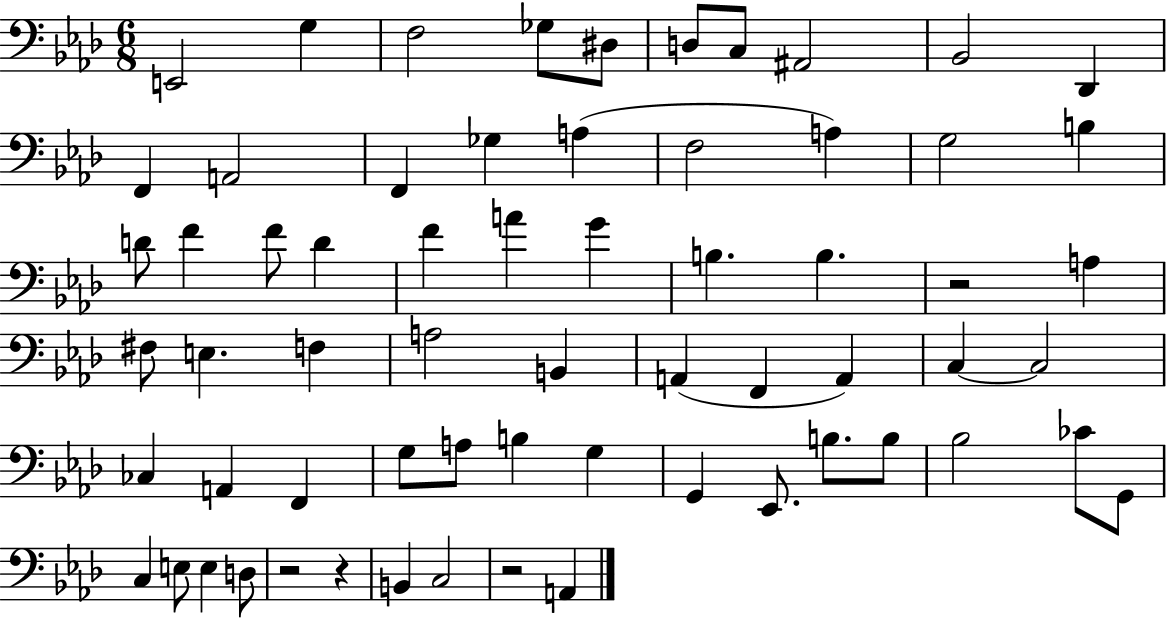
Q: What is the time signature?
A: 6/8